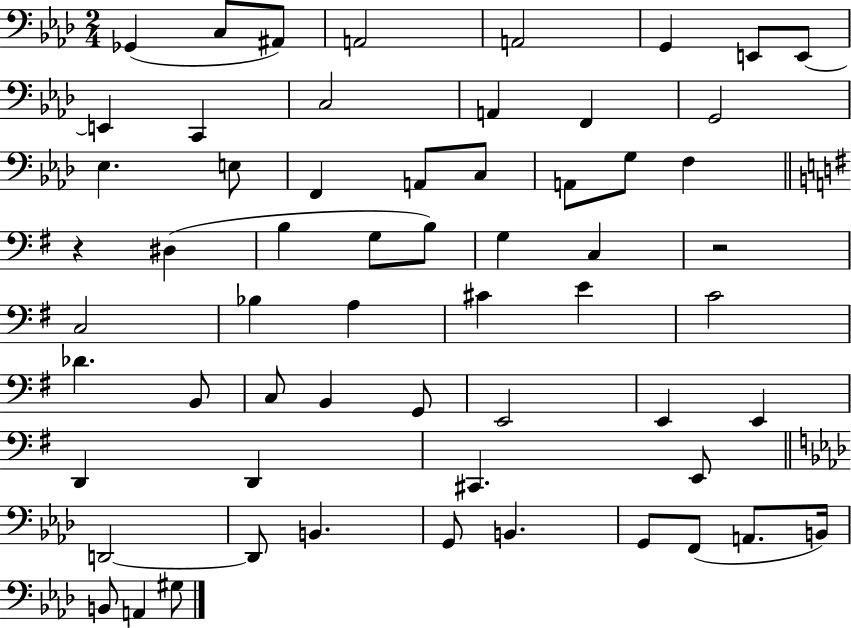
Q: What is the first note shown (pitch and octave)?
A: Gb2